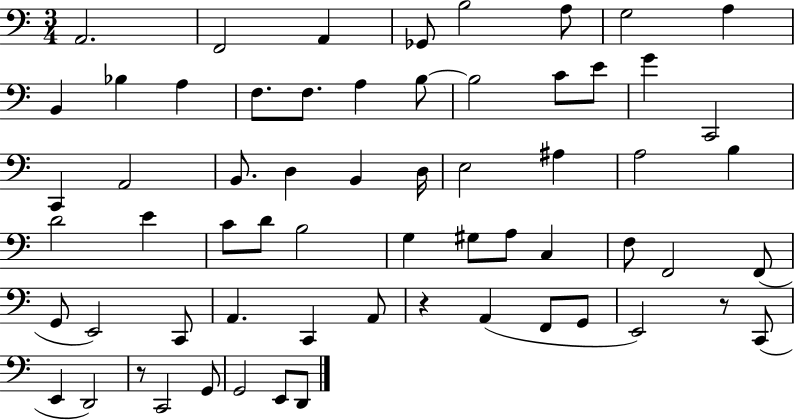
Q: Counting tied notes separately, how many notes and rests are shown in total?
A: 63